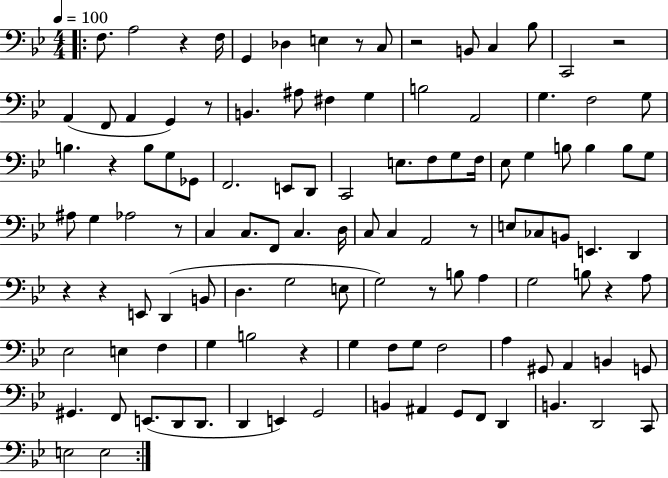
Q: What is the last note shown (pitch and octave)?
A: E3